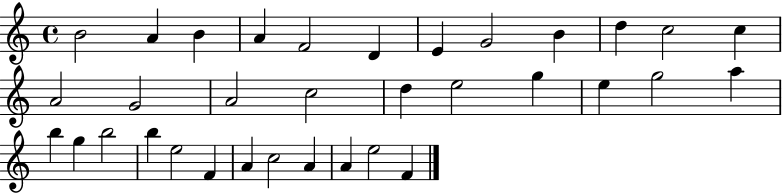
X:1
T:
M:C
L:1/8
K:C
B4 A2 B2 | A2 F4 D2 | E2 G4 B2 | d2 c4 c2 |
A4 G4 | A4 c4 | d2 e4 g2 | e2 g4 a2 |
b2 g2 b4 | b2 e4 F2 | A2 c4 A2 | A2 e4 F2 |]